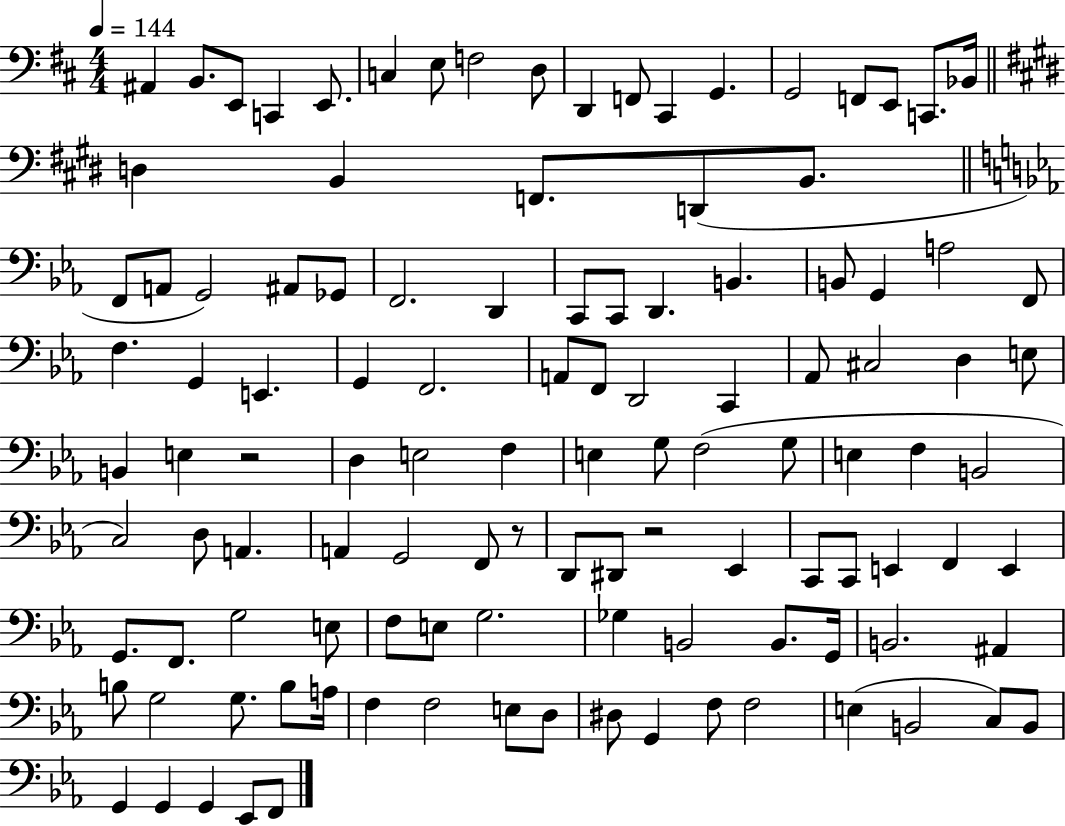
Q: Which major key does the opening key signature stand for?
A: D major